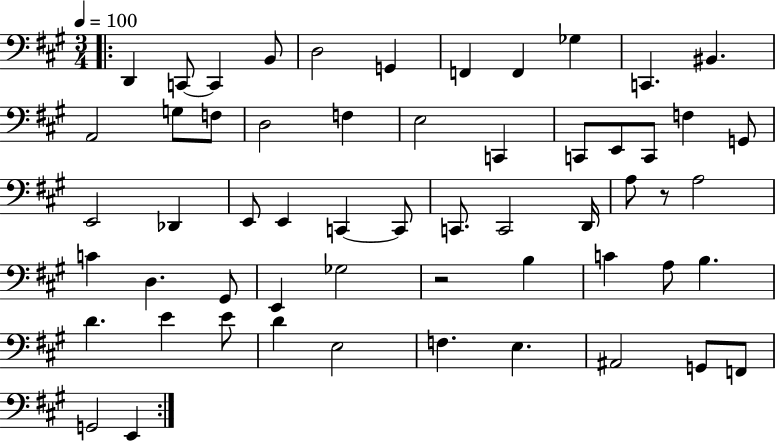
D2/q C2/e C2/q B2/e D3/h G2/q F2/q F2/q Gb3/q C2/q. B#2/q. A2/h G3/e F3/e D3/h F3/q E3/h C2/q C2/e E2/e C2/e F3/q G2/e E2/h Db2/q E2/e E2/q C2/q C2/e C2/e. C2/h D2/s A3/e R/e A3/h C4/q D3/q. G#2/e E2/q Gb3/h R/h B3/q C4/q A3/e B3/q. D4/q. E4/q E4/e D4/q E3/h F3/q. E3/q. A#2/h G2/e F2/e G2/h E2/q